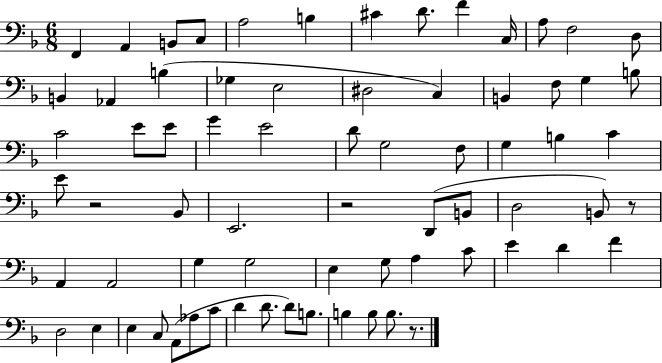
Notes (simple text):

F2/q A2/q B2/e C3/e A3/h B3/q C#4/q D4/e. F4/q C3/s A3/e F3/h D3/e B2/q Ab2/q B3/q Gb3/q E3/h D#3/h C3/q B2/q F3/e G3/q B3/e C4/h E4/e E4/e G4/q E4/h D4/e G3/h F3/e G3/q B3/q C4/q E4/e R/h Bb2/e E2/h. R/h D2/e B2/e D3/h B2/e R/e A2/q A2/h G3/q G3/h E3/q G3/e A3/q C4/e E4/q D4/q F4/q D3/h E3/q E3/q C3/e A2/e Ab3/e C4/e D4/q D4/e. D4/e B3/e. B3/q B3/e B3/e. R/e.